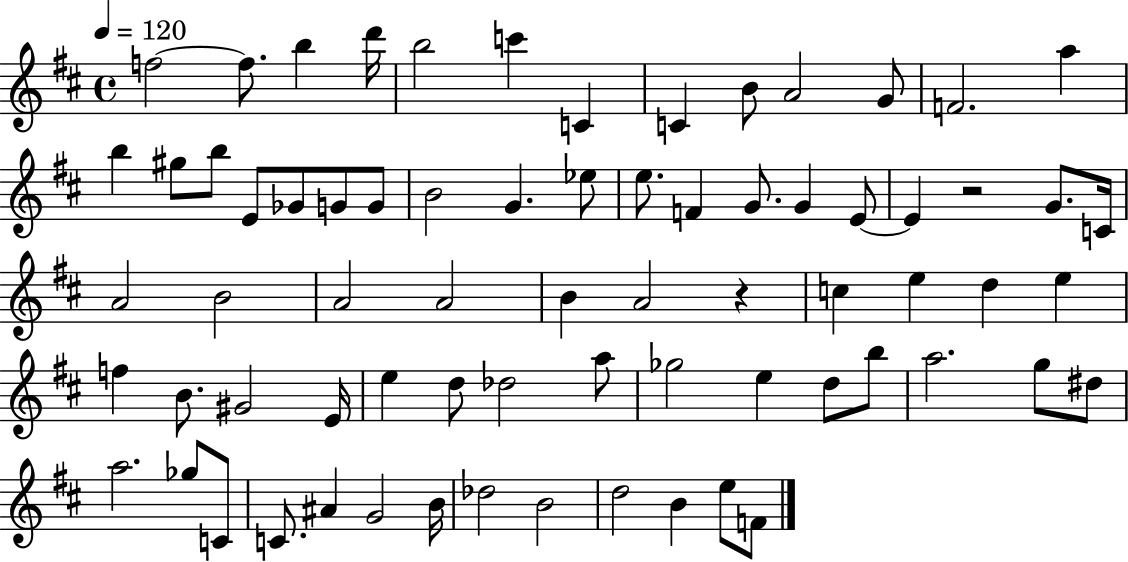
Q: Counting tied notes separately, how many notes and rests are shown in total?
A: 71